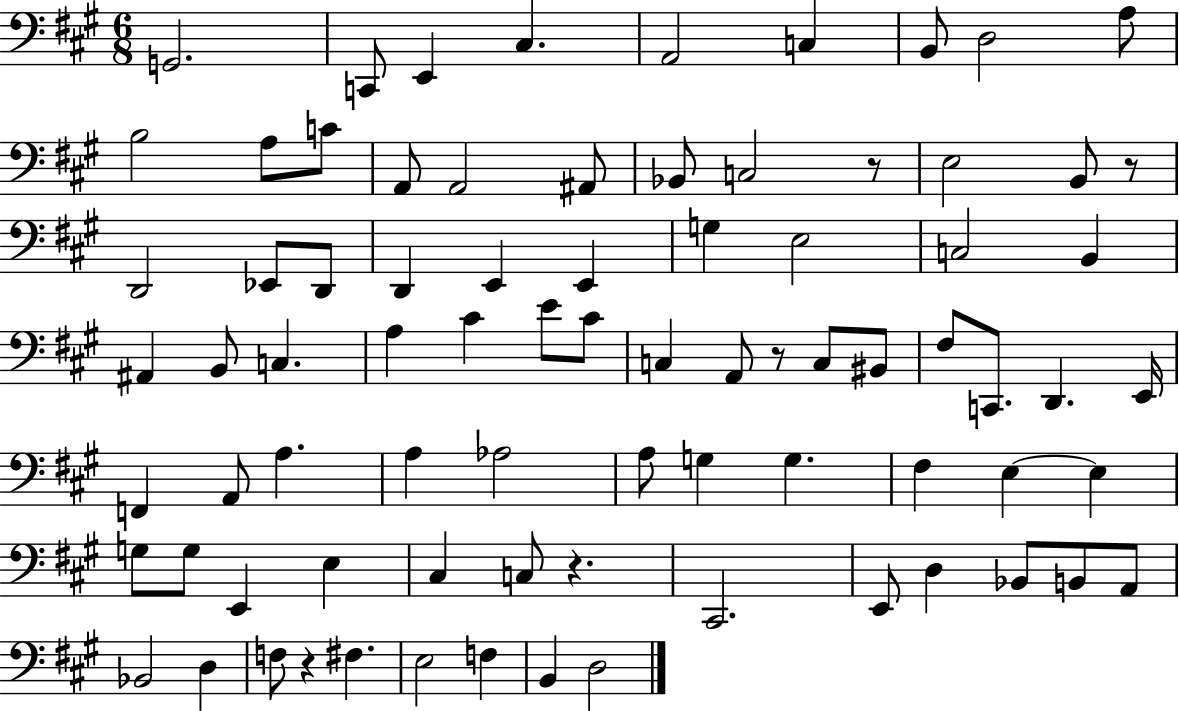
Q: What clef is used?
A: bass